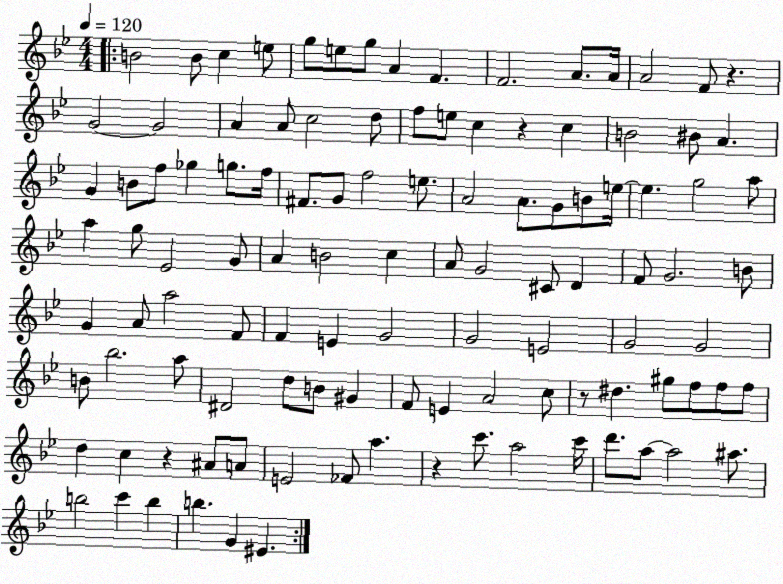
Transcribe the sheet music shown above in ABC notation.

X:1
T:
M:4/4
L:1/8
Q:1/4=120
K:Bb
|: =B4 =B c2 =e | g =e g A2 F3 | F6 A3/2 A/2 | A4 F z3 |
G4- G4 | A2 A c4 d | f =e c2 z2 c2 | =B4 ^B A3 |
G2 =B f _g2 =g3/2 f/2 | ^F3/2 G =f4 =e3/2 | A4 A3/2 G =B =e/2- | =e3 g4 a |
a2 g E4 G | A2 =B4 c2 | A G4 ^C D2 | F G6 =B |
G2 A a4 F | F2 =E2 G4 | G4 =E4 | G4 G4 |
=B _b6 a | ^D4 =d =B ^G2 | F =E2 A4 c | z ^d3 ^g f f f |
d2 c2 z2 ^A =A | =E4 _F a3 | z2 c'3/2 a4 c'/2 | d'3/2 a- a4 ^a3/2 |
=b4 c'2 =b2 | =b3 G2 ^E3 :|